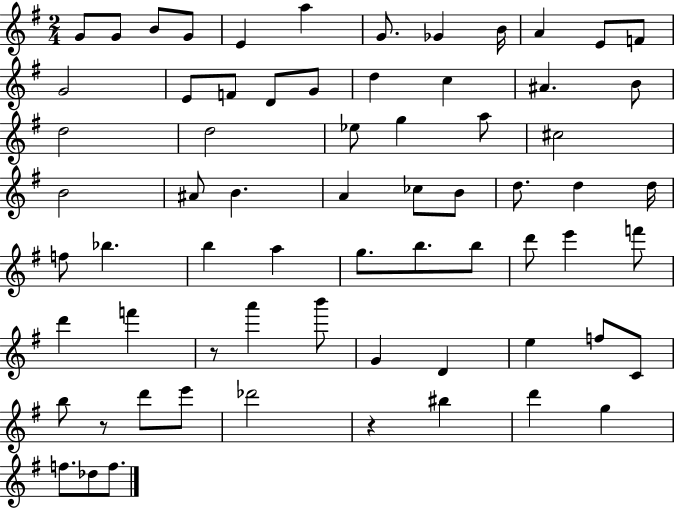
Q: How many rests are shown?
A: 3